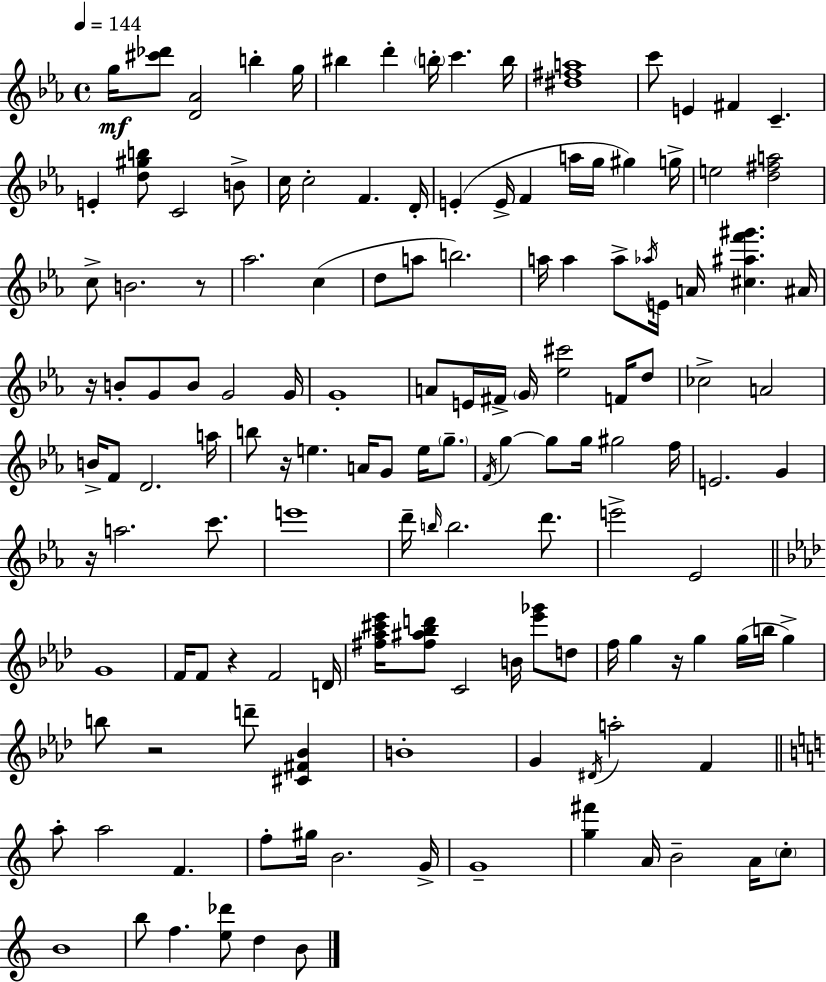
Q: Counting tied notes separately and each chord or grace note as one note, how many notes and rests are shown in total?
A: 140